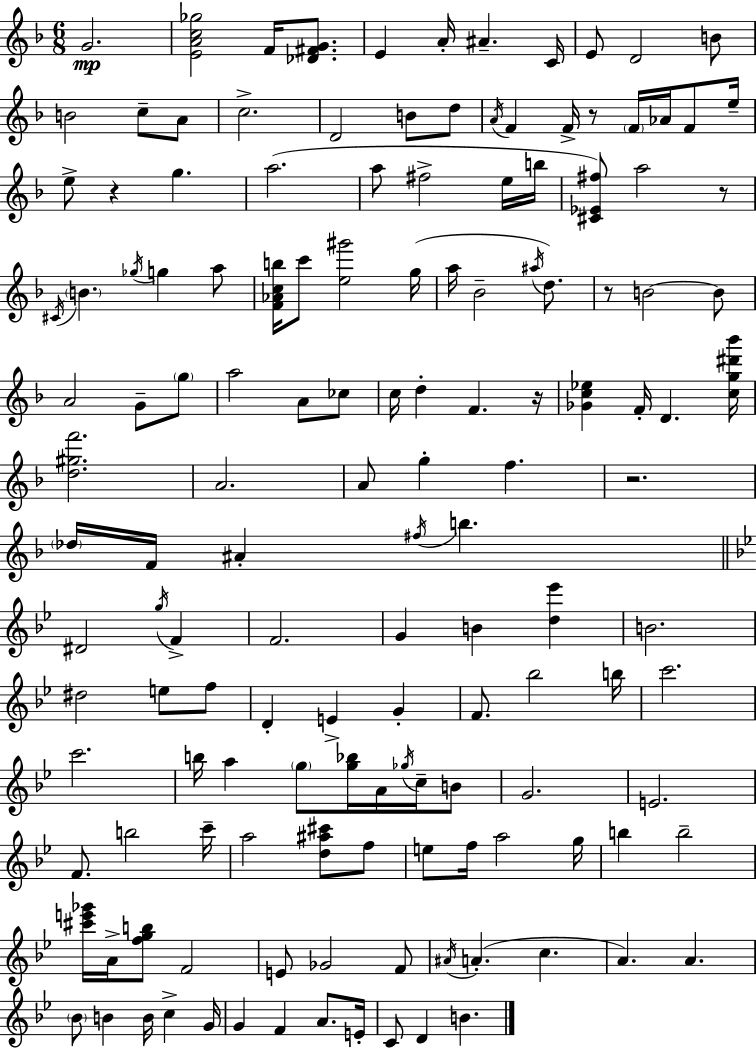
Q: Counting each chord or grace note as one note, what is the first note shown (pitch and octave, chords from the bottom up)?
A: G4